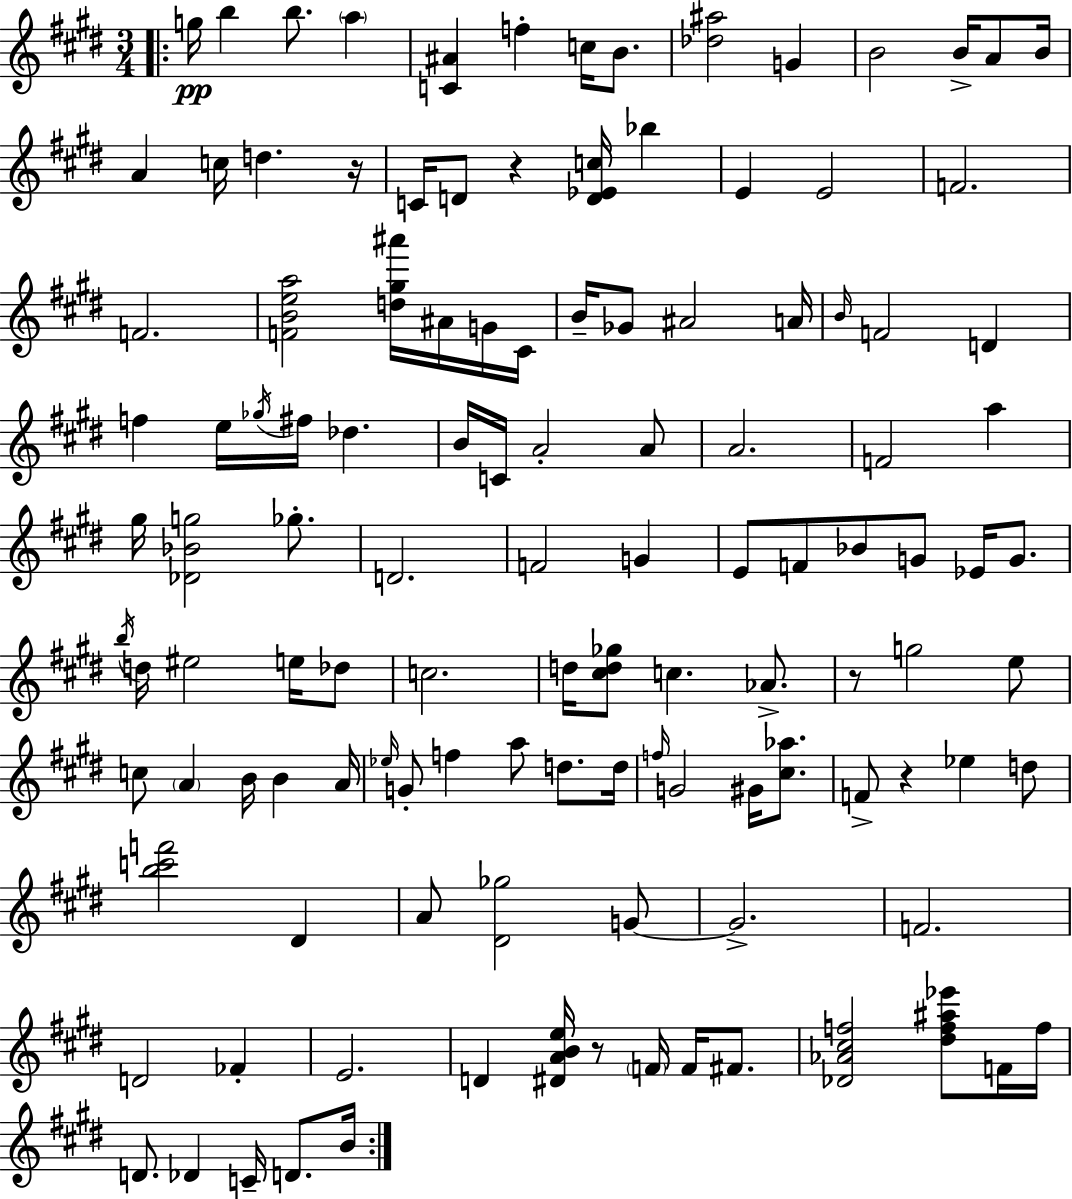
G5/s B5/q B5/e. A5/q [C4,A#4]/q F5/q C5/s B4/e. [Db5,A#5]/h G4/q B4/h B4/s A4/e B4/s A4/q C5/s D5/q. R/s C4/s D4/e R/q [D4,Eb4,C5]/s Bb5/q E4/q E4/h F4/h. F4/h. [F4,B4,E5,A5]/h [D5,G#5,A#6]/s A#4/s G4/s C#4/s B4/s Gb4/e A#4/h A4/s {B4/s} F4/h D4/q F5/q E5/s {Gb5/s} F#5/s Db5/q. B4/s C4/s A4/h A4/e A4/h. F4/h A5/q G#5/s [Db4,Bb4,G5]/h Gb5/e. D4/h. F4/h G4/q E4/e F4/e Bb4/e G4/e Eb4/s G4/e. {B5/s} D5/s E#5/h E5/s Db5/e C5/h. D5/s [C#5,D5,Gb5]/e C5/q. Ab4/e. R/e G5/h E5/e C5/e A4/q B4/s B4/q A4/s {Eb5/s} G4/e F5/q A5/e D5/e. D5/s {F5/s} G4/h G#4/s [C#5,Ab5]/e. F4/e R/q Eb5/q D5/e [B5,C6,F6]/h D#4/q A4/e [D#4,Gb5]/h G4/e G4/h. F4/h. D4/h Fb4/q E4/h. D4/q [D#4,A4,B4,E5]/s R/e F4/s F4/s F#4/e. [Db4,Ab4,C#5,F5]/h [D#5,F5,A#5,Eb6]/e F4/s F5/s D4/e. Db4/q C4/s D4/e. B4/s